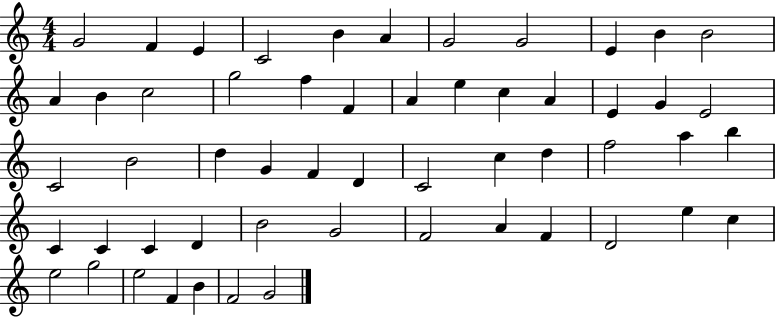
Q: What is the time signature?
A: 4/4